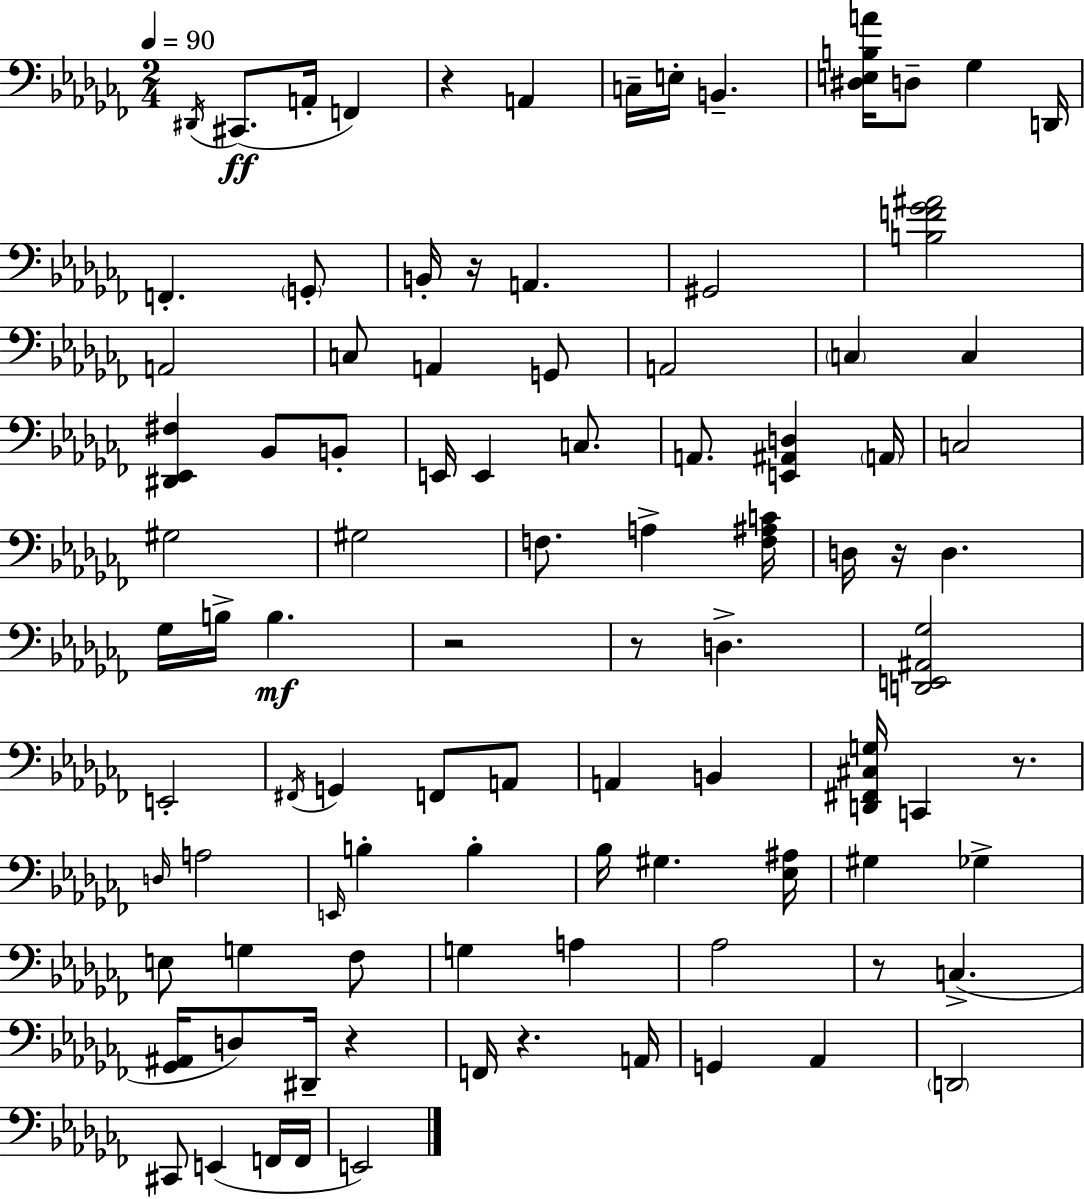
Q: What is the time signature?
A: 2/4